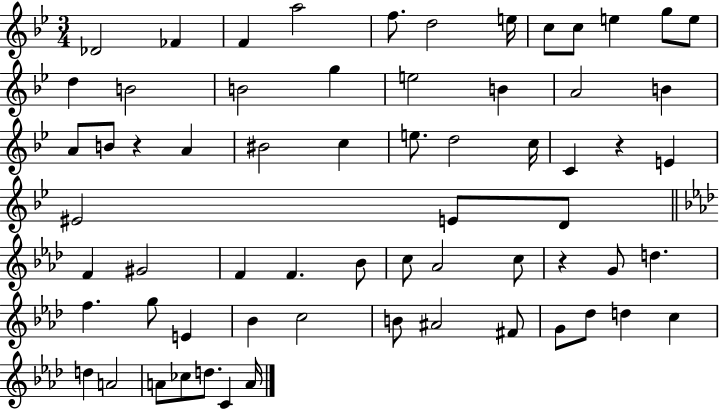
{
  \clef treble
  \numericTimeSignature
  \time 3/4
  \key bes \major
  des'2 fes'4 | f'4 a''2 | f''8. d''2 e''16 | c''8 c''8 e''4 g''8 e''8 | \break d''4 b'2 | b'2 g''4 | e''2 b'4 | a'2 b'4 | \break a'8 b'8 r4 a'4 | bis'2 c''4 | e''8. d''2 c''16 | c'4 r4 e'4 | \break eis'2 e'8 d'8 | \bar "||" \break \key aes \major f'4 gis'2 | f'4 f'4. bes'8 | c''8 aes'2 c''8 | r4 g'8 d''4. | \break f''4. g''8 e'4 | bes'4 c''2 | b'8 ais'2 fis'8 | g'8 des''8 d''4 c''4 | \break d''4 a'2 | a'8 ces''8 d''8. c'4 a'16 | \bar "|."
}